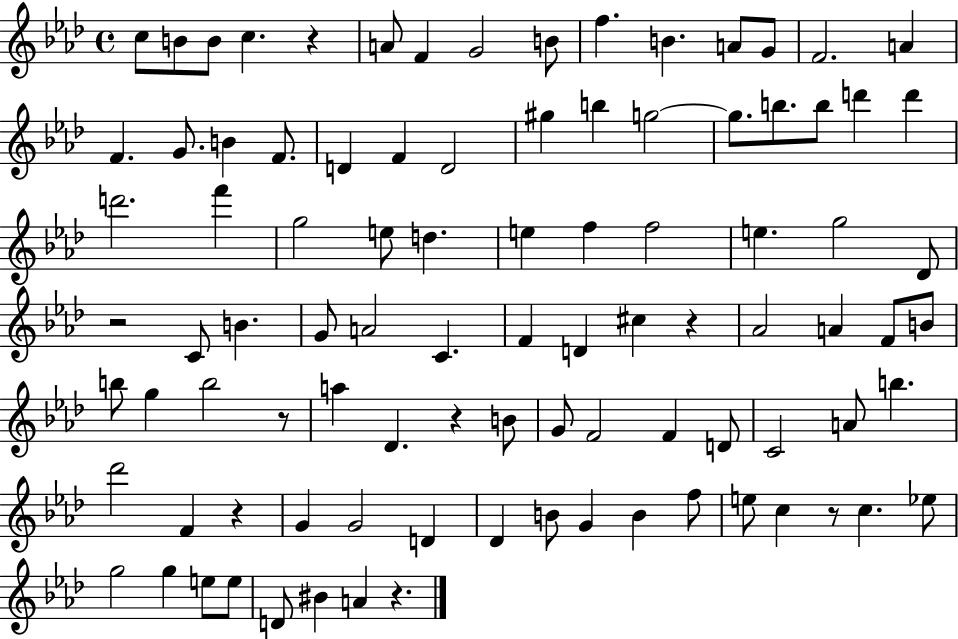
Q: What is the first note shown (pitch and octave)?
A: C5